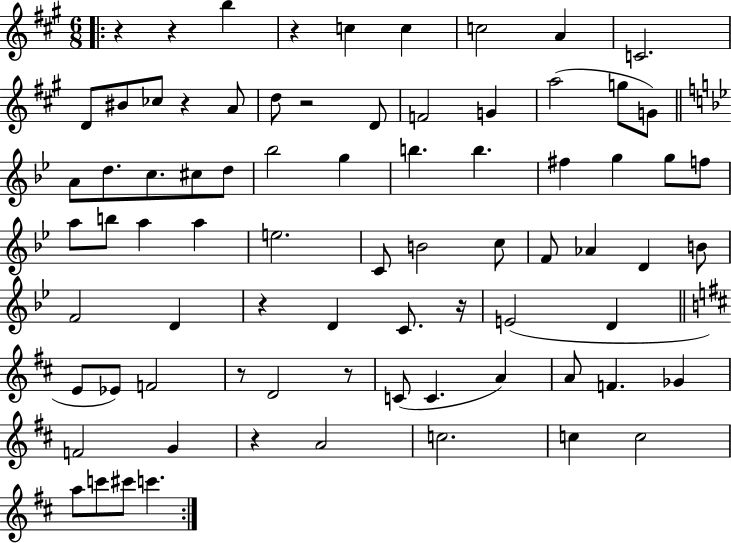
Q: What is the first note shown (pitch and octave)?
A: B5